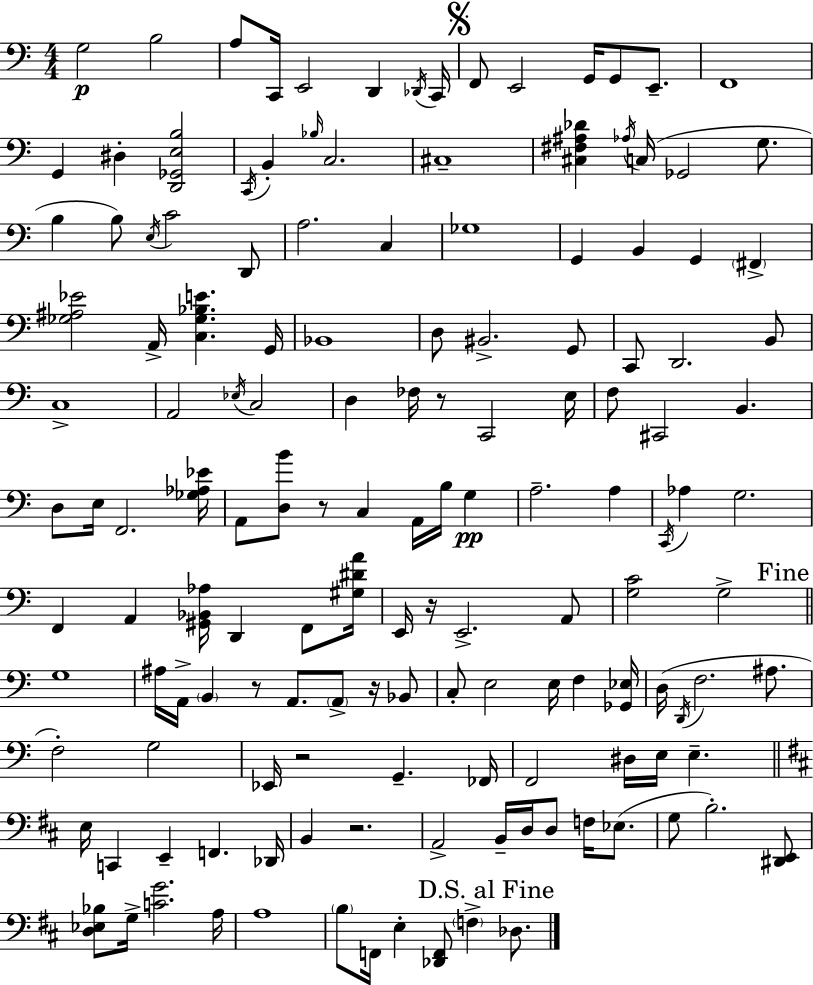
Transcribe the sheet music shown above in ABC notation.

X:1
T:
M:4/4
L:1/8
K:C clef=bass
!p!G,4 B,4 | A, C,,/2 E,,4 D,,2 {/_D,,/2} C,,/2 !segno!| F,, E,,4 G,,/2 G,, !tenuto!E,,3/2 | F,,8 |
G,,2 .^D,2 [=D,,_G,,E,B,]4 | {/C,,/2} .B,,2 {_B,/2} C,6 | !tenuto!^C,8 | [^C,^F,^A,_D]2 {/_A,/2} (=C,/2 _G,,4 =G,3/2 |
B,2 B,) {/E,/2} C4 D,, | A,6 C,2 | _G,8 | G,,2 B,,2 G,,2 !accent!^F,,2 |
[_G,^A,_E]4 !accent!=A,,/2 [C,_G,_B,=E]3 =G,,/2 | _B,,8 | D, !accent!^B,,6 G,, | C,, D,,6 B,, |
!accent!C,8 | A,,4 {/_E,/2} C,4 | D,2 _F,/2 z C,,4 E,/2 | F, ^C,,4 B,,3 |
D, E,/2 F,,6 [_G,_A,_E]/2 | A,, [D,B] z C,2 A,,/2 B,/2 !pp!G,2 | !tenuto!A,6 A,2 | {/C,,/2} _A,2 G,6 |
F,,2 A,,2 [^G,,_B,,_A,]/2 D,,2 F,, [^G,^D=A]/2 | E,,/2 z/2 !accent!E,,6 A,, | [G,C]4 !accent!G,4 "^Fine"||
K:C clef=bass
G,8 | ^A,/2 !accent!=A,,/2 B,,2 z =A,,3/2 !accent!=A,, z/2 _B,, | .C, E,4 E,/2 F,2 [_G,,_E,]/2 | (D,/2 {/D,,/2} F,6 ^A,3/2 |
.F,4) G,4 | _E,,/2 z4 !tenuto!G,,3 _F,,/2 | F,,4 ^D,/2 E,/2 !tenuto!E,3 ||
K:D clef=bass
E,/2 =C,,2 !tenuto!E,,2 =F,,3 _D,,/2 | B,,2 z6 | !accent!A,,4 !tenuto!B,,/2 D,/2 D, =F,/2 (_E,3/2 | G, .B,6) [^D,,E,,] |
[D,_E,_B,] !accent!G,/2 [=CG]6 A,/2 | A,8 | B, =F,,/2 .E,2 [_D,,=F,,] !accent!=F,2 _D,3/2 "^D.S. al Fine"|]